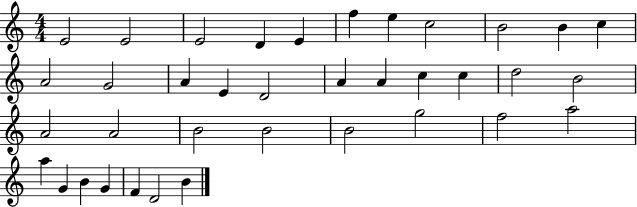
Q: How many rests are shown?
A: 0